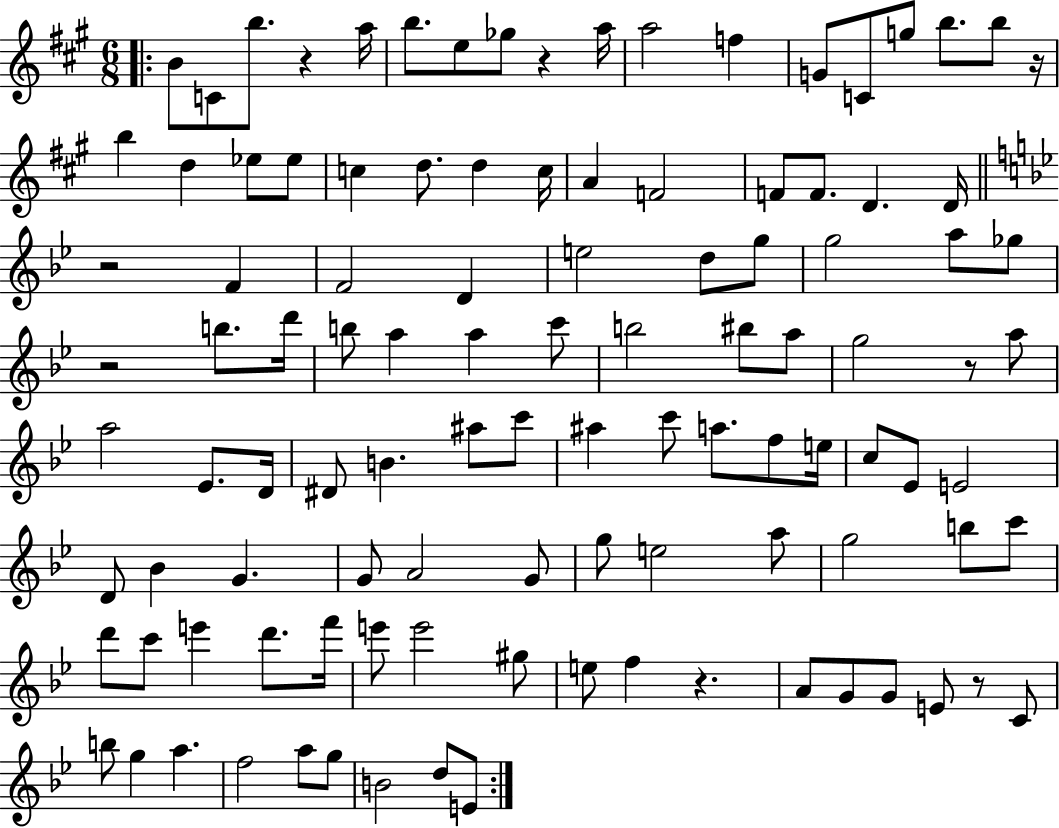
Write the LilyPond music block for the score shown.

{
  \clef treble
  \numericTimeSignature
  \time 6/8
  \key a \major
  \repeat volta 2 { \bar ".|:" b'8 c'8 b''8. r4 a''16 | b''8. e''8 ges''8 r4 a''16 | a''2 f''4 | g'8 c'8 g''8 b''8. b''8 r16 | \break b''4 d''4 ees''8 ees''8 | c''4 d''8. d''4 c''16 | a'4 f'2 | f'8 f'8. d'4. d'16 | \break \bar "||" \break \key g \minor r2 f'4 | f'2 d'4 | e''2 d''8 g''8 | g''2 a''8 ges''8 | \break r2 b''8. d'''16 | b''8 a''4 a''4 c'''8 | b''2 bis''8 a''8 | g''2 r8 a''8 | \break a''2 ees'8. d'16 | dis'8 b'4. ais''8 c'''8 | ais''4 c'''8 a''8. f''8 e''16 | c''8 ees'8 e'2 | \break d'8 bes'4 g'4. | g'8 a'2 g'8 | g''8 e''2 a''8 | g''2 b''8 c'''8 | \break d'''8 c'''8 e'''4 d'''8. f'''16 | e'''8 e'''2 gis''8 | e''8 f''4 r4. | a'8 g'8 g'8 e'8 r8 c'8 | \break b''8 g''4 a''4. | f''2 a''8 g''8 | b'2 d''8 e'8 | }
}